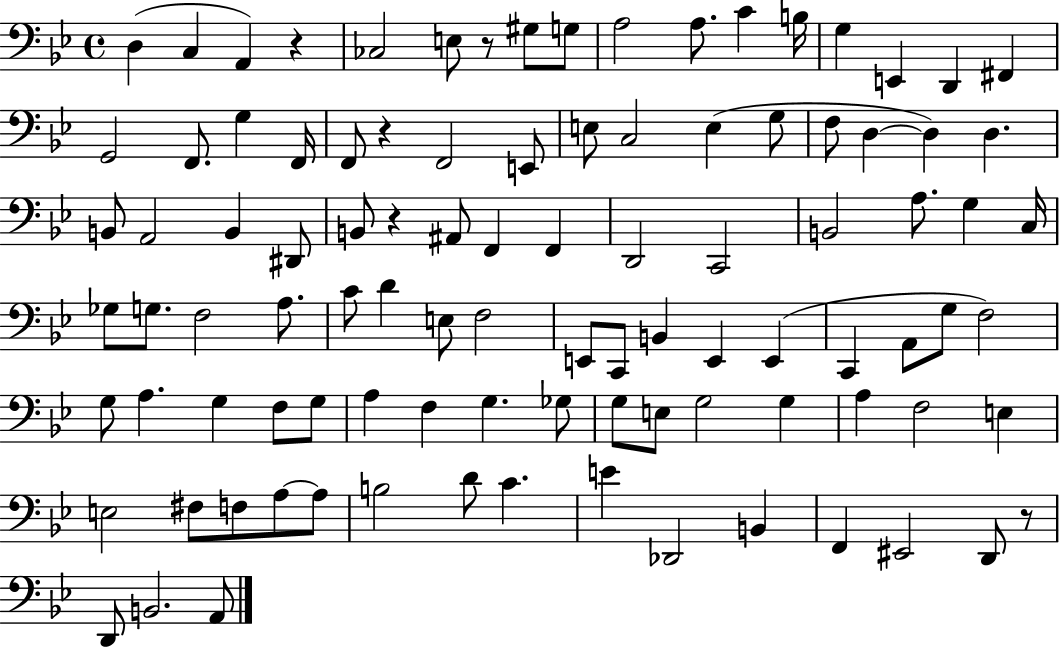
D3/q C3/q A2/q R/q Cb3/h E3/e R/e G#3/e G3/e A3/h A3/e. C4/q B3/s G3/q E2/q D2/q F#2/q G2/h F2/e. G3/q F2/s F2/e R/q F2/h E2/e E3/e C3/h E3/q G3/e F3/e D3/q D3/q D3/q. B2/e A2/h B2/q D#2/e B2/e R/q A#2/e F2/q F2/q D2/h C2/h B2/h A3/e. G3/q C3/s Gb3/e G3/e. F3/h A3/e. C4/e D4/q E3/e F3/h E2/e C2/e B2/q E2/q E2/q C2/q A2/e G3/e F3/h G3/e A3/q. G3/q F3/e G3/e A3/q F3/q G3/q. Gb3/e G3/e E3/e G3/h G3/q A3/q F3/h E3/q E3/h F#3/e F3/e A3/e A3/e B3/h D4/e C4/q. E4/q Db2/h B2/q F2/q E#2/h D2/e R/e D2/e B2/h. A2/e